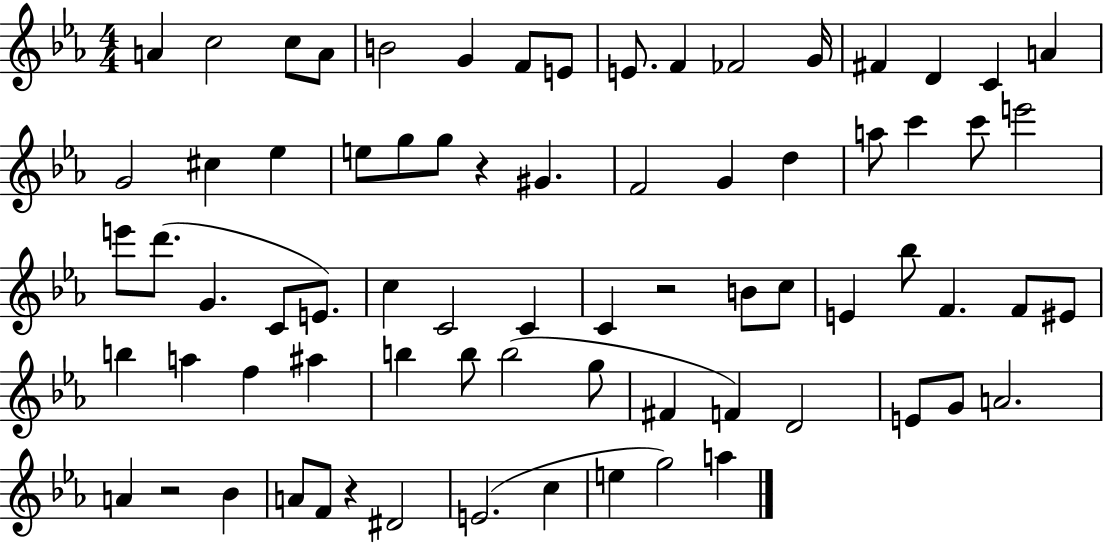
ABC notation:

X:1
T:
M:4/4
L:1/8
K:Eb
=A2 c4 c =A | =B4 G2 F =E | =E3/2 F2 _F4 G/2 | ^F2 D2 C2 =A2 |
G4 ^c2 e2 | =e g g z2 ^G3 | F4 G2 d2 | =a c'2 c' =e'4 |
=e' (d'3/2 G3 C =E3/2) | c2 C4 C2 | C2 z4 =B c | =E2 b F3 F ^E |
=b2 =a2 f2 ^a2 | =b2 =b (=b4 g | ^F2 =F2) D4 | =E G =A6 |
=A2 z4 B2 | =A F z2 ^D4 | (=E6 c2 | =e2 g4) =a2 |]